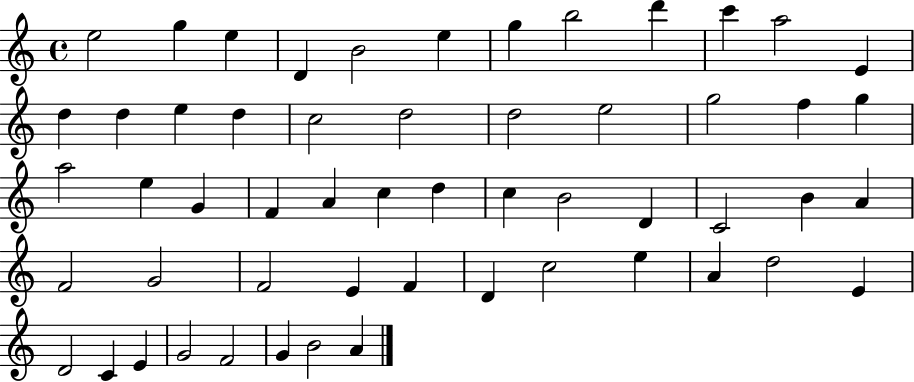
X:1
T:
M:C
L:1/8
K:C
e4 g2 e2 | D2 B4 e2 | g2 b4 d'2 | c'2 a4 E2 |
d2 d2 e2 d2 | c4 d4 | d4 e4 | g4 f2 g2 |
a4 e2 G2 | F2 A2 c2 d2 | c2 B4 D2 | C4 B2 A2 |
F4 G4 | F4 E2 F2 | D2 c4 e2 | A2 d4 E2 |
D4 C2 E2 | G4 F4 | G2 B4 A2 |]